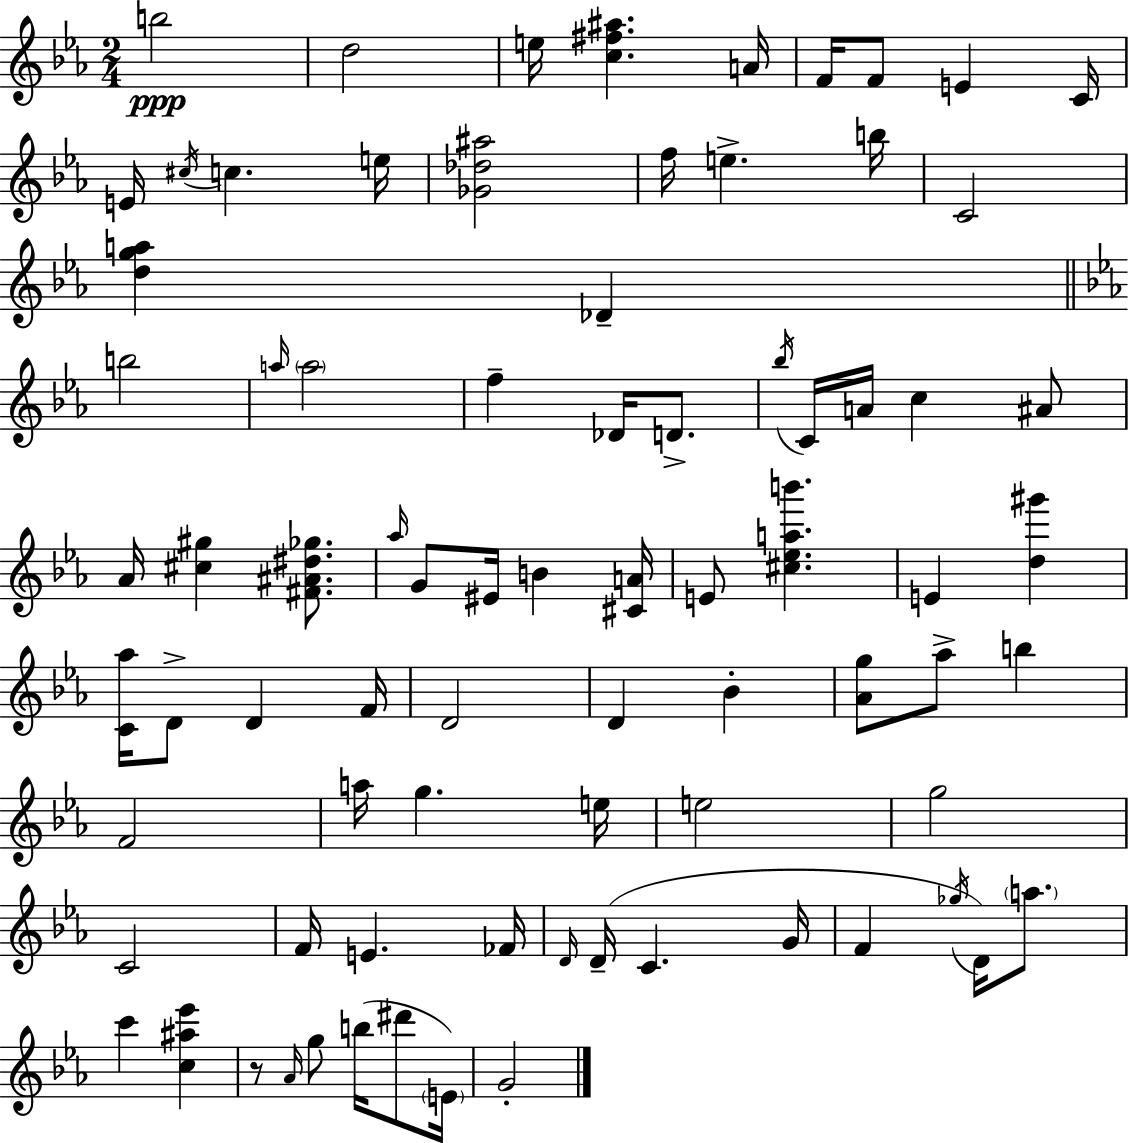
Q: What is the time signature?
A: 2/4